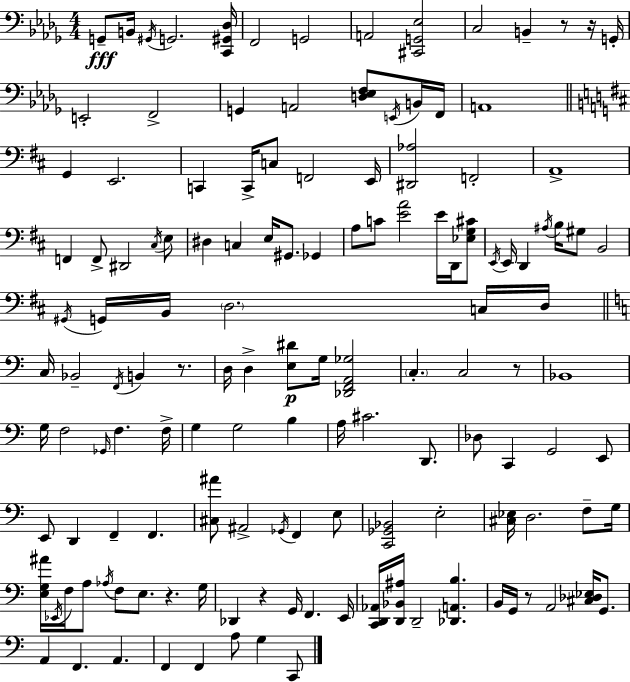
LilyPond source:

{
  \clef bass
  \numericTimeSignature
  \time 4/4
  \key bes \minor
  g,8--\fff b,16 \acciaccatura { gis,16 } g,2. <c, gis, des>16 | f,2 g,2 | a,2 <cis, g, ees>2 | c2 b,4-- r8 r16 g,16-. | \break e,2-. f,2-> | g,4 a,2 <d ees f>8 \acciaccatura { e,16 } b,16 f,16 | a,1 | \bar "||" \break \key d \major g,4 e,2. | c,4 c,16-> c8 f,2 e,16 | <dis, aes>2 f,2-. | a,1-> | \break f,4 f,8-> dis,2 \acciaccatura { cis16 } e8 | dis4 c4 e16 gis,8. ges,4 | a8 c'8 <e' a'>2 e'16 d,16 <ees g cis'>8 | \acciaccatura { e,16 } e,16 d,4 \acciaccatura { ais16 } b16 gis8 b,2 | \break \acciaccatura { gis,16 } g,16 b,16 \parenthesize d2. c16 d16 | \bar "||" \break \key c \major c16 bes,2-- \acciaccatura { f,16 } b,4 r8. | d16 d4-> <e dis'>8\p g16 <des, f, a, ges>2 | \parenthesize c4.-. c2 r8 | bes,1 | \break g16 f2 \grace { ges,16 } f4. f16-> | g4 g2 b4 | a16 cis'2. d,8. | des8 c,4 g,2 e,8 | \break e,8 d,4 f,4-- f,4. | <cis ais'>8 ais,2-> \acciaccatura { ges,16 } f,4 e8 | <c, ges, bes,>2 e2-. | <cis ees>16 d2. f8-- g16 | \break <e g ais'>16 \acciaccatura { ees,16 } f16 a8 \acciaccatura { aes16 } f8 e8. r4. g16 | des,4 r4 g,16 f,4. e,16 | <c, d, aes,>16 <d, bes, ais>16 d,2-- <des, a, b>4. | b,16 g,16 r8 a,2 <cis des ees>16 g,8. | \break a,4 f,4. a,4. | f,4 f,4 a8 g4 c,8 | \bar "|."
}